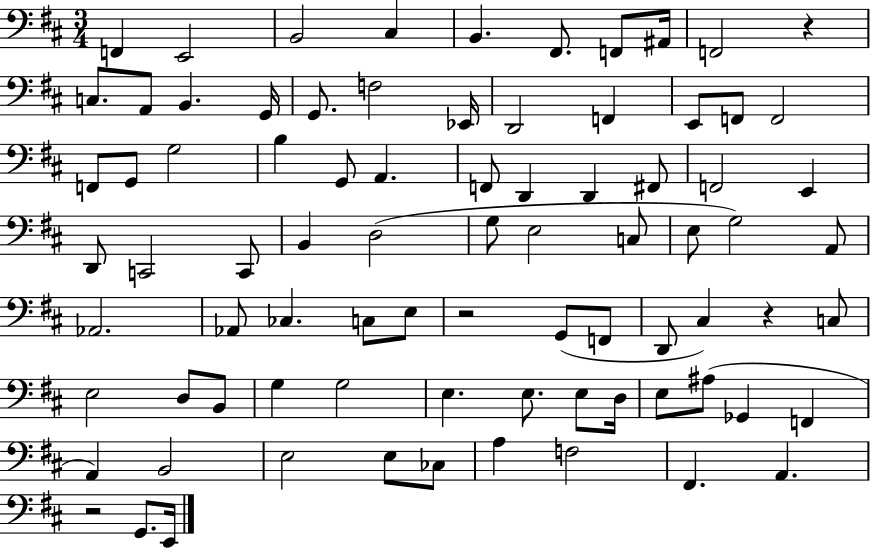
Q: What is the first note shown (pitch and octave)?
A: F2